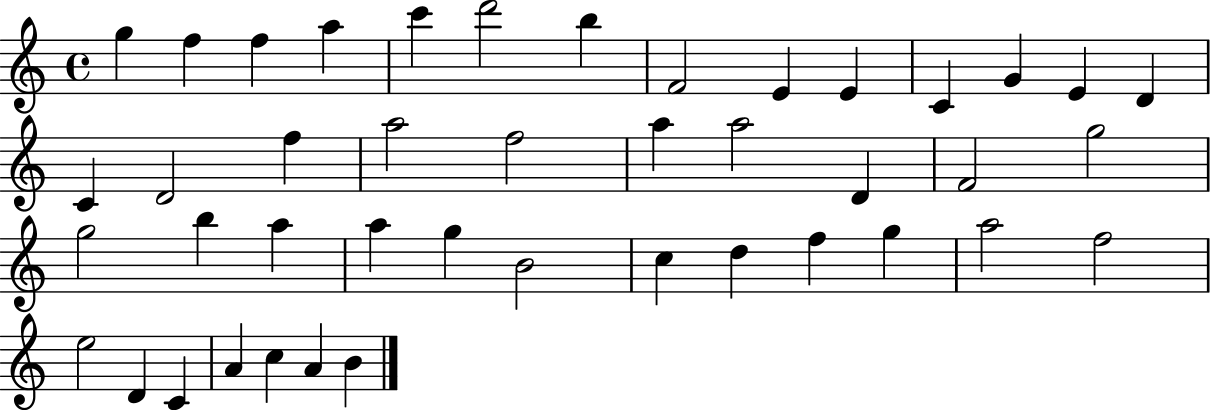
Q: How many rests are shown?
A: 0